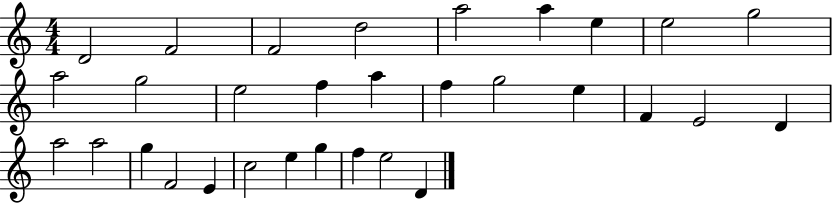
D4/h F4/h F4/h D5/h A5/h A5/q E5/q E5/h G5/h A5/h G5/h E5/h F5/q A5/q F5/q G5/h E5/q F4/q E4/h D4/q A5/h A5/h G5/q F4/h E4/q C5/h E5/q G5/q F5/q E5/h D4/q